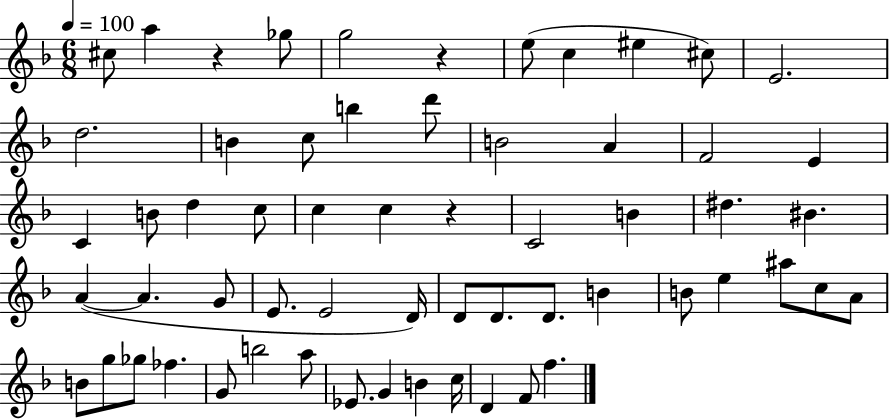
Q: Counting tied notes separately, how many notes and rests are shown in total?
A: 60